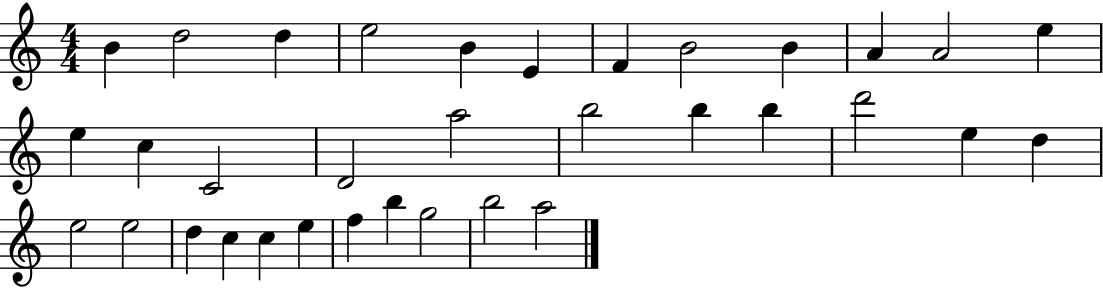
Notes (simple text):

B4/q D5/h D5/q E5/h B4/q E4/q F4/q B4/h B4/q A4/q A4/h E5/q E5/q C5/q C4/h D4/h A5/h B5/h B5/q B5/q D6/h E5/q D5/q E5/h E5/h D5/q C5/q C5/q E5/q F5/q B5/q G5/h B5/h A5/h